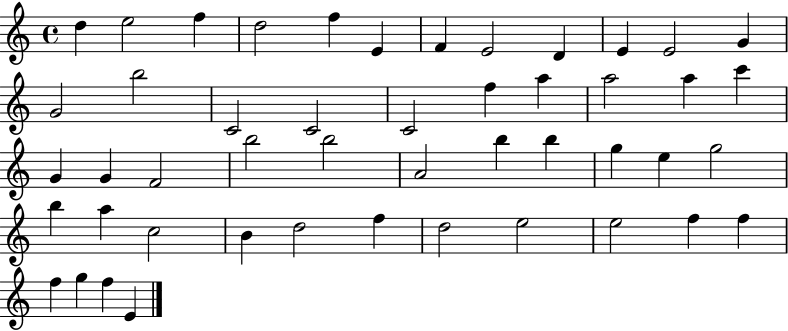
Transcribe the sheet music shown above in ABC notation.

X:1
T:
M:C
L:1/8
K:C
d2 e4 f2 | d4 f2 E2 | F2 E4 D2 | E2 E4 G2 |
G4 b4 | C4 C4 | C4 f2 a2 | a4 a2 c'2 |
G2 G2 F4 | b4 b4 | A4 b2 b2 | g2 e2 g4 |
b2 a2 c4 | B2 d4 f2 | d4 e4 | e4 f2 f2 |
f2 g2 f2 E2 |]